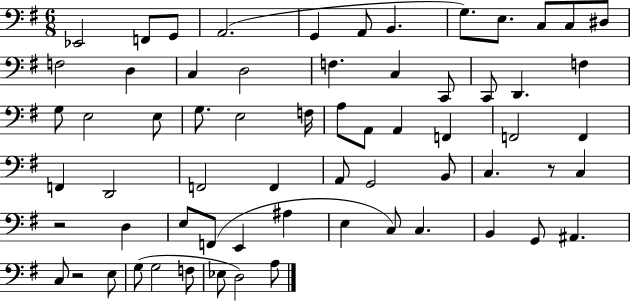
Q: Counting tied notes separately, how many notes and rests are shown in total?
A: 65